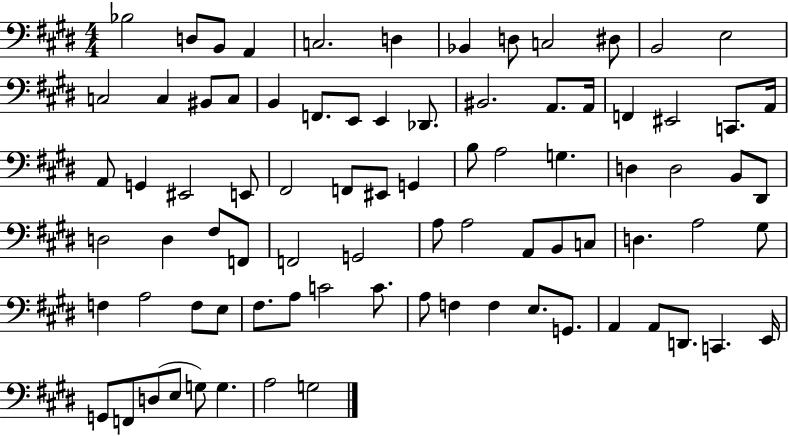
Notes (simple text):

Bb3/h D3/e B2/e A2/q C3/h. D3/q Bb2/q D3/e C3/h D#3/e B2/h E3/h C3/h C3/q B#2/e C3/e B2/q F2/e. E2/e E2/q Db2/e. B#2/h. A2/e. A2/s F2/q E#2/h C2/e. A2/s A2/e G2/q E#2/h E2/e F#2/h F2/e E#2/e G2/q B3/e A3/h G3/q. D3/q D3/h B2/e D#2/e D3/h D3/q F#3/e F2/e F2/h G2/h A3/e A3/h A2/e B2/e C3/e D3/q. A3/h G#3/e F3/q A3/h F3/e E3/e F#3/e. A3/e C4/h C4/e. A3/e F3/q F3/q E3/e. G2/e. A2/q A2/e D2/e. C2/q. E2/s G2/e F2/e D3/e E3/e G3/e G3/q. A3/h G3/h